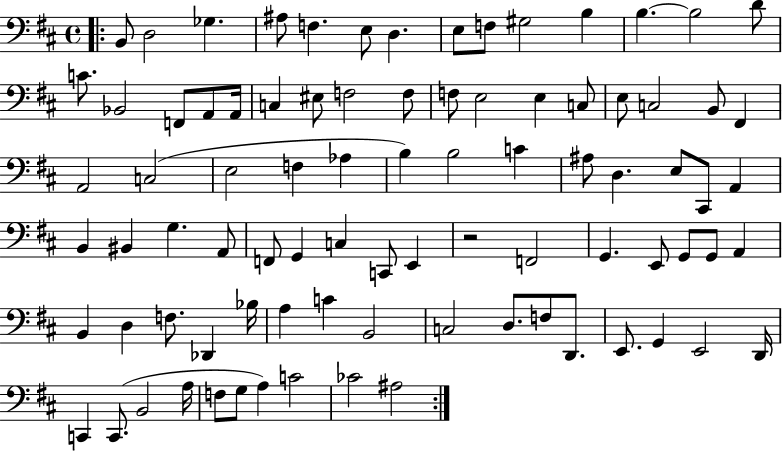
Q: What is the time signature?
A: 4/4